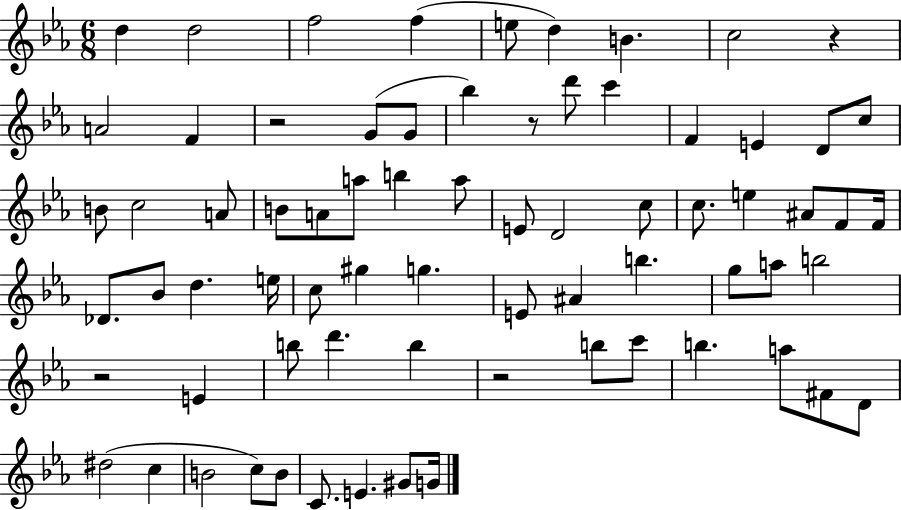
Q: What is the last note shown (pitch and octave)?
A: G4